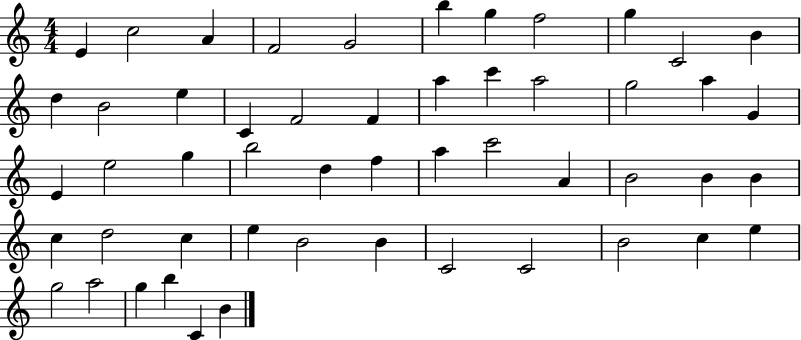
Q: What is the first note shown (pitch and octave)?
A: E4